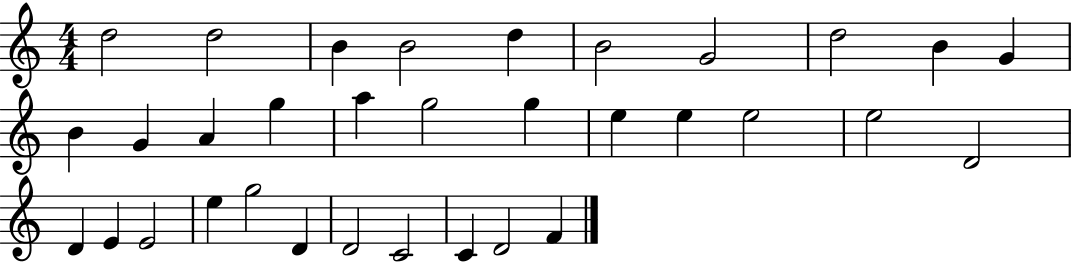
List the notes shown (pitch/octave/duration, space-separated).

D5/h D5/h B4/q B4/h D5/q B4/h G4/h D5/h B4/q G4/q B4/q G4/q A4/q G5/q A5/q G5/h G5/q E5/q E5/q E5/h E5/h D4/h D4/q E4/q E4/h E5/q G5/h D4/q D4/h C4/h C4/q D4/h F4/q